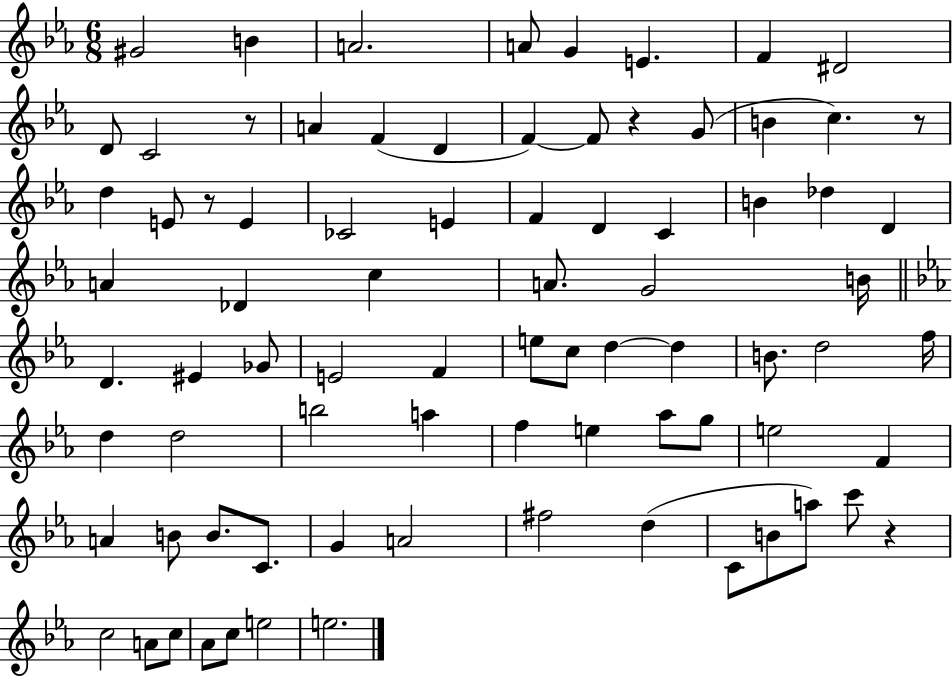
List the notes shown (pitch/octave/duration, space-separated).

G#4/h B4/q A4/h. A4/e G4/q E4/q. F4/q D#4/h D4/e C4/h R/e A4/q F4/q D4/q F4/q F4/e R/q G4/e B4/q C5/q. R/e D5/q E4/e R/e E4/q Cb4/h E4/q F4/q D4/q C4/q B4/q Db5/q D4/q A4/q Db4/q C5/q A4/e. G4/h B4/s D4/q. E#4/q Gb4/e E4/h F4/q E5/e C5/e D5/q D5/q B4/e. D5/h F5/s D5/q D5/h B5/h A5/q F5/q E5/q Ab5/e G5/e E5/h F4/q A4/q B4/e B4/e. C4/e. G4/q A4/h F#5/h D5/q C4/e B4/e A5/e C6/e R/q C5/h A4/e C5/e Ab4/e C5/e E5/h E5/h.